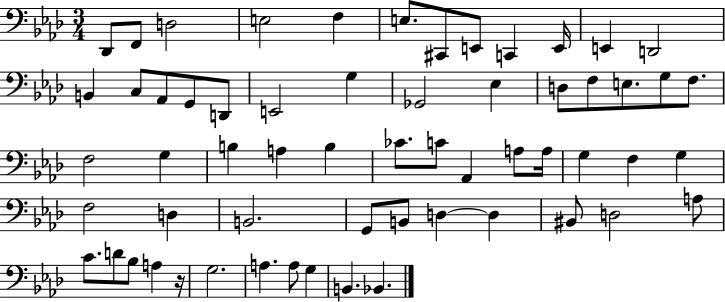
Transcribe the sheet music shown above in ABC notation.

X:1
T:
M:3/4
L:1/8
K:Ab clef=bass
D,, F,, =D,4 | =E,4 F,2 | =E,3/2 ^C,, =E,, =C,,2 =E,,/2 | =E,,2 =D,,4 |
=B,,2 C, A,, G,, =D,, | =E,,4 G,2 | _G,,4 E,2 | =D, F, =E,3/2 G, F,3/2 |
F,4 G,2 | =B,2 =A,2 =B,2 | _C3/2 =C A,,2 =A, =A,/2 | G,2 F,2 G,2 |
F,4 =D,2 | =B,,6 | G,, =B,, =D,2- =D,2 | ^B,, =D,4 =A, |
C3/2 =D B, =A,2 z/2 | G,6 | =A,3 =A, G,2 | =B,,3 _B,,3 |]